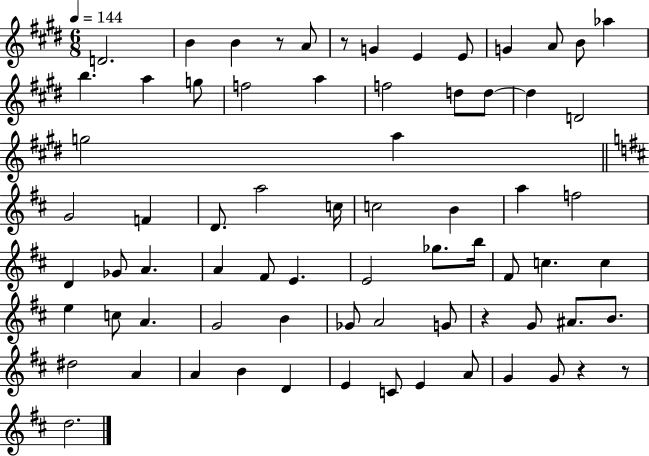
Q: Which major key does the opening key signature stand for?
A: E major